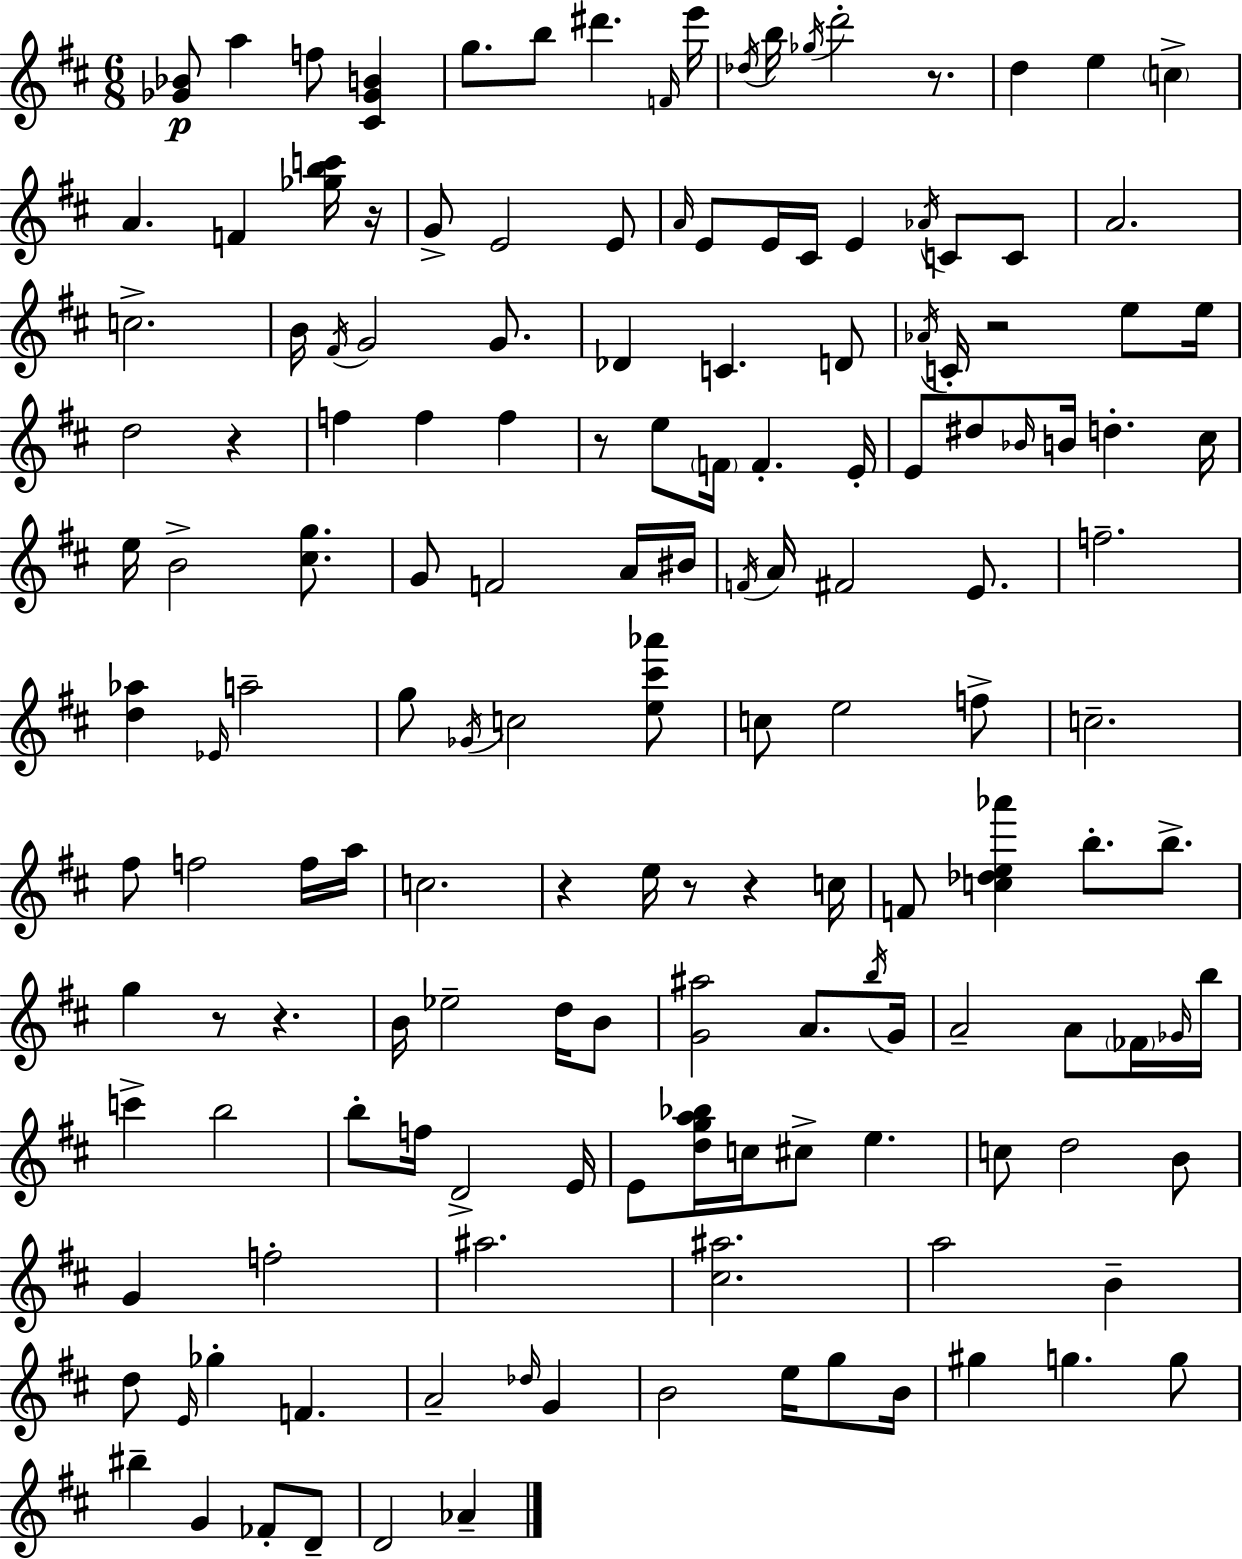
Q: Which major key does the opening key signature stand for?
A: D major